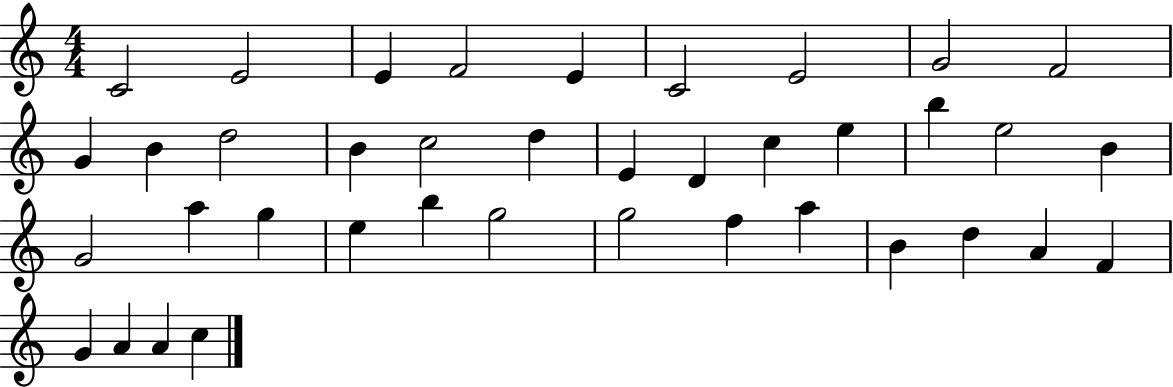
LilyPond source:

{
  \clef treble
  \numericTimeSignature
  \time 4/4
  \key c \major
  c'2 e'2 | e'4 f'2 e'4 | c'2 e'2 | g'2 f'2 | \break g'4 b'4 d''2 | b'4 c''2 d''4 | e'4 d'4 c''4 e''4 | b''4 e''2 b'4 | \break g'2 a''4 g''4 | e''4 b''4 g''2 | g''2 f''4 a''4 | b'4 d''4 a'4 f'4 | \break g'4 a'4 a'4 c''4 | \bar "|."
}